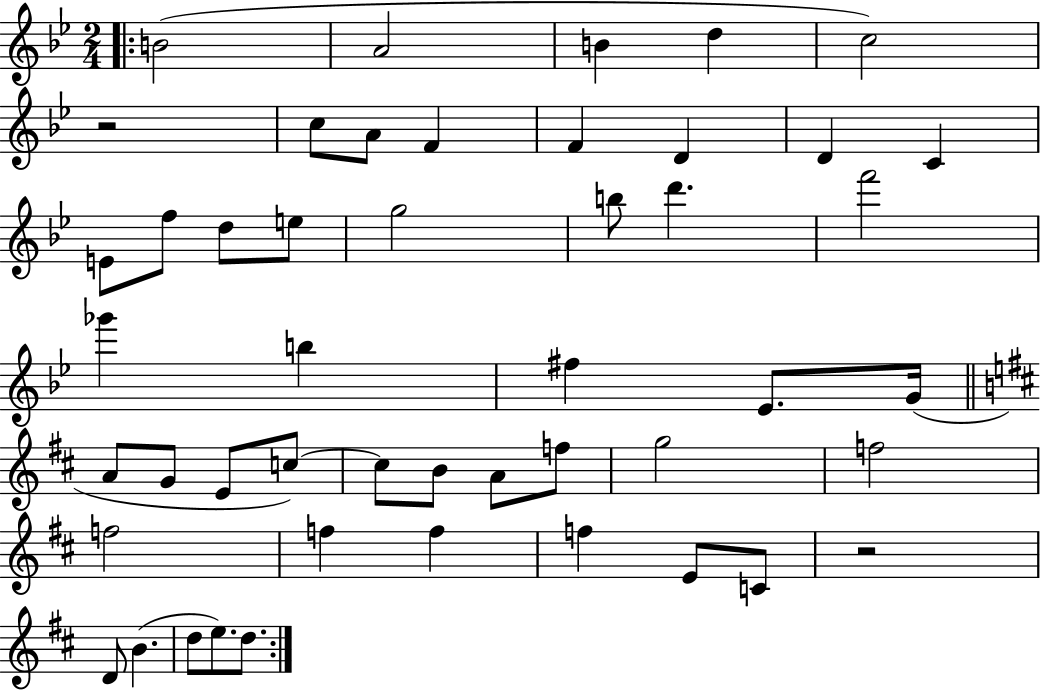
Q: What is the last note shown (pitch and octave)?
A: D5